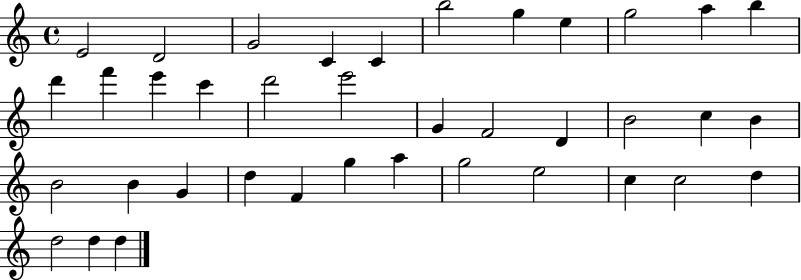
{
  \clef treble
  \time 4/4
  \defaultTimeSignature
  \key c \major
  e'2 d'2 | g'2 c'4 c'4 | b''2 g''4 e''4 | g''2 a''4 b''4 | \break d'''4 f'''4 e'''4 c'''4 | d'''2 e'''2 | g'4 f'2 d'4 | b'2 c''4 b'4 | \break b'2 b'4 g'4 | d''4 f'4 g''4 a''4 | g''2 e''2 | c''4 c''2 d''4 | \break d''2 d''4 d''4 | \bar "|."
}